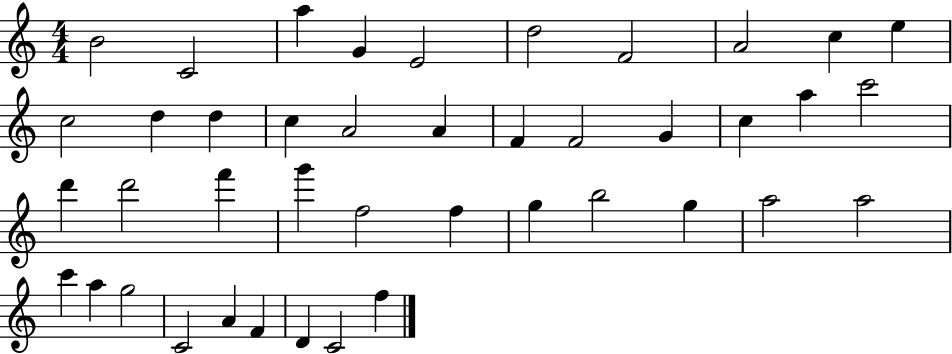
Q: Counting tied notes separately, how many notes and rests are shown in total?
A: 42